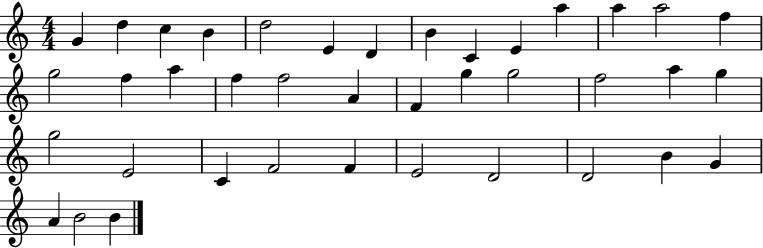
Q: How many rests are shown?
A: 0